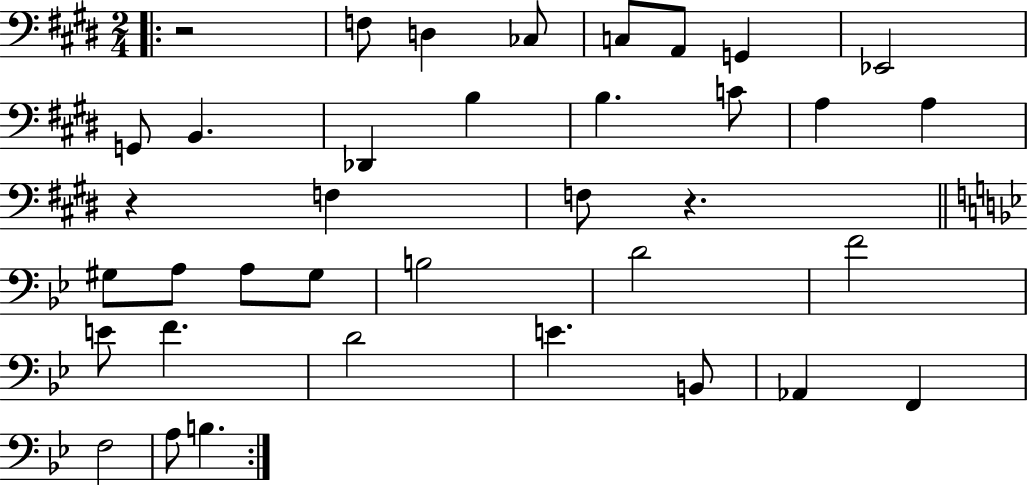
{
  \clef bass
  \numericTimeSignature
  \time 2/4
  \key e \major
  \repeat volta 2 { \bar ".|:" r2 | f8 d4 ces8 | c8 a,8 g,4 | ees,2 | \break g,8 b,4. | des,4 b4 | b4. c'8 | a4 a4 | \break r4 f4 | f8 r4. | \bar "||" \break \key g \minor gis8 a8 a8 gis8 | b2 | d'2 | f'2 | \break e'8 f'4. | d'2 | e'4. b,8 | aes,4 f,4 | \break f2 | a8 b4. | }
}